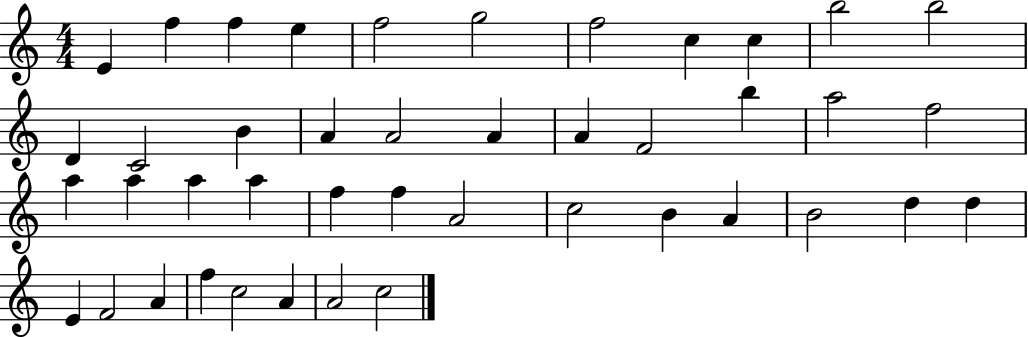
E4/q F5/q F5/q E5/q F5/h G5/h F5/h C5/q C5/q B5/h B5/h D4/q C4/h B4/q A4/q A4/h A4/q A4/q F4/h B5/q A5/h F5/h A5/q A5/q A5/q A5/q F5/q F5/q A4/h C5/h B4/q A4/q B4/h D5/q D5/q E4/q F4/h A4/q F5/q C5/h A4/q A4/h C5/h